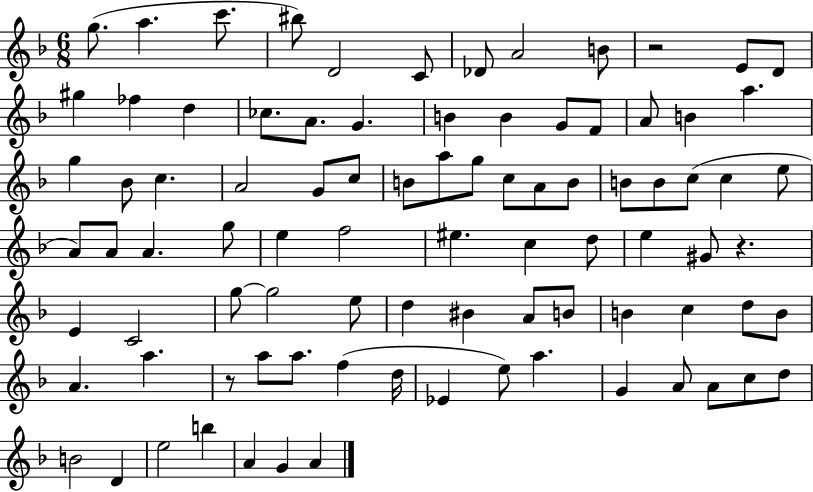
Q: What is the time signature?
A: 6/8